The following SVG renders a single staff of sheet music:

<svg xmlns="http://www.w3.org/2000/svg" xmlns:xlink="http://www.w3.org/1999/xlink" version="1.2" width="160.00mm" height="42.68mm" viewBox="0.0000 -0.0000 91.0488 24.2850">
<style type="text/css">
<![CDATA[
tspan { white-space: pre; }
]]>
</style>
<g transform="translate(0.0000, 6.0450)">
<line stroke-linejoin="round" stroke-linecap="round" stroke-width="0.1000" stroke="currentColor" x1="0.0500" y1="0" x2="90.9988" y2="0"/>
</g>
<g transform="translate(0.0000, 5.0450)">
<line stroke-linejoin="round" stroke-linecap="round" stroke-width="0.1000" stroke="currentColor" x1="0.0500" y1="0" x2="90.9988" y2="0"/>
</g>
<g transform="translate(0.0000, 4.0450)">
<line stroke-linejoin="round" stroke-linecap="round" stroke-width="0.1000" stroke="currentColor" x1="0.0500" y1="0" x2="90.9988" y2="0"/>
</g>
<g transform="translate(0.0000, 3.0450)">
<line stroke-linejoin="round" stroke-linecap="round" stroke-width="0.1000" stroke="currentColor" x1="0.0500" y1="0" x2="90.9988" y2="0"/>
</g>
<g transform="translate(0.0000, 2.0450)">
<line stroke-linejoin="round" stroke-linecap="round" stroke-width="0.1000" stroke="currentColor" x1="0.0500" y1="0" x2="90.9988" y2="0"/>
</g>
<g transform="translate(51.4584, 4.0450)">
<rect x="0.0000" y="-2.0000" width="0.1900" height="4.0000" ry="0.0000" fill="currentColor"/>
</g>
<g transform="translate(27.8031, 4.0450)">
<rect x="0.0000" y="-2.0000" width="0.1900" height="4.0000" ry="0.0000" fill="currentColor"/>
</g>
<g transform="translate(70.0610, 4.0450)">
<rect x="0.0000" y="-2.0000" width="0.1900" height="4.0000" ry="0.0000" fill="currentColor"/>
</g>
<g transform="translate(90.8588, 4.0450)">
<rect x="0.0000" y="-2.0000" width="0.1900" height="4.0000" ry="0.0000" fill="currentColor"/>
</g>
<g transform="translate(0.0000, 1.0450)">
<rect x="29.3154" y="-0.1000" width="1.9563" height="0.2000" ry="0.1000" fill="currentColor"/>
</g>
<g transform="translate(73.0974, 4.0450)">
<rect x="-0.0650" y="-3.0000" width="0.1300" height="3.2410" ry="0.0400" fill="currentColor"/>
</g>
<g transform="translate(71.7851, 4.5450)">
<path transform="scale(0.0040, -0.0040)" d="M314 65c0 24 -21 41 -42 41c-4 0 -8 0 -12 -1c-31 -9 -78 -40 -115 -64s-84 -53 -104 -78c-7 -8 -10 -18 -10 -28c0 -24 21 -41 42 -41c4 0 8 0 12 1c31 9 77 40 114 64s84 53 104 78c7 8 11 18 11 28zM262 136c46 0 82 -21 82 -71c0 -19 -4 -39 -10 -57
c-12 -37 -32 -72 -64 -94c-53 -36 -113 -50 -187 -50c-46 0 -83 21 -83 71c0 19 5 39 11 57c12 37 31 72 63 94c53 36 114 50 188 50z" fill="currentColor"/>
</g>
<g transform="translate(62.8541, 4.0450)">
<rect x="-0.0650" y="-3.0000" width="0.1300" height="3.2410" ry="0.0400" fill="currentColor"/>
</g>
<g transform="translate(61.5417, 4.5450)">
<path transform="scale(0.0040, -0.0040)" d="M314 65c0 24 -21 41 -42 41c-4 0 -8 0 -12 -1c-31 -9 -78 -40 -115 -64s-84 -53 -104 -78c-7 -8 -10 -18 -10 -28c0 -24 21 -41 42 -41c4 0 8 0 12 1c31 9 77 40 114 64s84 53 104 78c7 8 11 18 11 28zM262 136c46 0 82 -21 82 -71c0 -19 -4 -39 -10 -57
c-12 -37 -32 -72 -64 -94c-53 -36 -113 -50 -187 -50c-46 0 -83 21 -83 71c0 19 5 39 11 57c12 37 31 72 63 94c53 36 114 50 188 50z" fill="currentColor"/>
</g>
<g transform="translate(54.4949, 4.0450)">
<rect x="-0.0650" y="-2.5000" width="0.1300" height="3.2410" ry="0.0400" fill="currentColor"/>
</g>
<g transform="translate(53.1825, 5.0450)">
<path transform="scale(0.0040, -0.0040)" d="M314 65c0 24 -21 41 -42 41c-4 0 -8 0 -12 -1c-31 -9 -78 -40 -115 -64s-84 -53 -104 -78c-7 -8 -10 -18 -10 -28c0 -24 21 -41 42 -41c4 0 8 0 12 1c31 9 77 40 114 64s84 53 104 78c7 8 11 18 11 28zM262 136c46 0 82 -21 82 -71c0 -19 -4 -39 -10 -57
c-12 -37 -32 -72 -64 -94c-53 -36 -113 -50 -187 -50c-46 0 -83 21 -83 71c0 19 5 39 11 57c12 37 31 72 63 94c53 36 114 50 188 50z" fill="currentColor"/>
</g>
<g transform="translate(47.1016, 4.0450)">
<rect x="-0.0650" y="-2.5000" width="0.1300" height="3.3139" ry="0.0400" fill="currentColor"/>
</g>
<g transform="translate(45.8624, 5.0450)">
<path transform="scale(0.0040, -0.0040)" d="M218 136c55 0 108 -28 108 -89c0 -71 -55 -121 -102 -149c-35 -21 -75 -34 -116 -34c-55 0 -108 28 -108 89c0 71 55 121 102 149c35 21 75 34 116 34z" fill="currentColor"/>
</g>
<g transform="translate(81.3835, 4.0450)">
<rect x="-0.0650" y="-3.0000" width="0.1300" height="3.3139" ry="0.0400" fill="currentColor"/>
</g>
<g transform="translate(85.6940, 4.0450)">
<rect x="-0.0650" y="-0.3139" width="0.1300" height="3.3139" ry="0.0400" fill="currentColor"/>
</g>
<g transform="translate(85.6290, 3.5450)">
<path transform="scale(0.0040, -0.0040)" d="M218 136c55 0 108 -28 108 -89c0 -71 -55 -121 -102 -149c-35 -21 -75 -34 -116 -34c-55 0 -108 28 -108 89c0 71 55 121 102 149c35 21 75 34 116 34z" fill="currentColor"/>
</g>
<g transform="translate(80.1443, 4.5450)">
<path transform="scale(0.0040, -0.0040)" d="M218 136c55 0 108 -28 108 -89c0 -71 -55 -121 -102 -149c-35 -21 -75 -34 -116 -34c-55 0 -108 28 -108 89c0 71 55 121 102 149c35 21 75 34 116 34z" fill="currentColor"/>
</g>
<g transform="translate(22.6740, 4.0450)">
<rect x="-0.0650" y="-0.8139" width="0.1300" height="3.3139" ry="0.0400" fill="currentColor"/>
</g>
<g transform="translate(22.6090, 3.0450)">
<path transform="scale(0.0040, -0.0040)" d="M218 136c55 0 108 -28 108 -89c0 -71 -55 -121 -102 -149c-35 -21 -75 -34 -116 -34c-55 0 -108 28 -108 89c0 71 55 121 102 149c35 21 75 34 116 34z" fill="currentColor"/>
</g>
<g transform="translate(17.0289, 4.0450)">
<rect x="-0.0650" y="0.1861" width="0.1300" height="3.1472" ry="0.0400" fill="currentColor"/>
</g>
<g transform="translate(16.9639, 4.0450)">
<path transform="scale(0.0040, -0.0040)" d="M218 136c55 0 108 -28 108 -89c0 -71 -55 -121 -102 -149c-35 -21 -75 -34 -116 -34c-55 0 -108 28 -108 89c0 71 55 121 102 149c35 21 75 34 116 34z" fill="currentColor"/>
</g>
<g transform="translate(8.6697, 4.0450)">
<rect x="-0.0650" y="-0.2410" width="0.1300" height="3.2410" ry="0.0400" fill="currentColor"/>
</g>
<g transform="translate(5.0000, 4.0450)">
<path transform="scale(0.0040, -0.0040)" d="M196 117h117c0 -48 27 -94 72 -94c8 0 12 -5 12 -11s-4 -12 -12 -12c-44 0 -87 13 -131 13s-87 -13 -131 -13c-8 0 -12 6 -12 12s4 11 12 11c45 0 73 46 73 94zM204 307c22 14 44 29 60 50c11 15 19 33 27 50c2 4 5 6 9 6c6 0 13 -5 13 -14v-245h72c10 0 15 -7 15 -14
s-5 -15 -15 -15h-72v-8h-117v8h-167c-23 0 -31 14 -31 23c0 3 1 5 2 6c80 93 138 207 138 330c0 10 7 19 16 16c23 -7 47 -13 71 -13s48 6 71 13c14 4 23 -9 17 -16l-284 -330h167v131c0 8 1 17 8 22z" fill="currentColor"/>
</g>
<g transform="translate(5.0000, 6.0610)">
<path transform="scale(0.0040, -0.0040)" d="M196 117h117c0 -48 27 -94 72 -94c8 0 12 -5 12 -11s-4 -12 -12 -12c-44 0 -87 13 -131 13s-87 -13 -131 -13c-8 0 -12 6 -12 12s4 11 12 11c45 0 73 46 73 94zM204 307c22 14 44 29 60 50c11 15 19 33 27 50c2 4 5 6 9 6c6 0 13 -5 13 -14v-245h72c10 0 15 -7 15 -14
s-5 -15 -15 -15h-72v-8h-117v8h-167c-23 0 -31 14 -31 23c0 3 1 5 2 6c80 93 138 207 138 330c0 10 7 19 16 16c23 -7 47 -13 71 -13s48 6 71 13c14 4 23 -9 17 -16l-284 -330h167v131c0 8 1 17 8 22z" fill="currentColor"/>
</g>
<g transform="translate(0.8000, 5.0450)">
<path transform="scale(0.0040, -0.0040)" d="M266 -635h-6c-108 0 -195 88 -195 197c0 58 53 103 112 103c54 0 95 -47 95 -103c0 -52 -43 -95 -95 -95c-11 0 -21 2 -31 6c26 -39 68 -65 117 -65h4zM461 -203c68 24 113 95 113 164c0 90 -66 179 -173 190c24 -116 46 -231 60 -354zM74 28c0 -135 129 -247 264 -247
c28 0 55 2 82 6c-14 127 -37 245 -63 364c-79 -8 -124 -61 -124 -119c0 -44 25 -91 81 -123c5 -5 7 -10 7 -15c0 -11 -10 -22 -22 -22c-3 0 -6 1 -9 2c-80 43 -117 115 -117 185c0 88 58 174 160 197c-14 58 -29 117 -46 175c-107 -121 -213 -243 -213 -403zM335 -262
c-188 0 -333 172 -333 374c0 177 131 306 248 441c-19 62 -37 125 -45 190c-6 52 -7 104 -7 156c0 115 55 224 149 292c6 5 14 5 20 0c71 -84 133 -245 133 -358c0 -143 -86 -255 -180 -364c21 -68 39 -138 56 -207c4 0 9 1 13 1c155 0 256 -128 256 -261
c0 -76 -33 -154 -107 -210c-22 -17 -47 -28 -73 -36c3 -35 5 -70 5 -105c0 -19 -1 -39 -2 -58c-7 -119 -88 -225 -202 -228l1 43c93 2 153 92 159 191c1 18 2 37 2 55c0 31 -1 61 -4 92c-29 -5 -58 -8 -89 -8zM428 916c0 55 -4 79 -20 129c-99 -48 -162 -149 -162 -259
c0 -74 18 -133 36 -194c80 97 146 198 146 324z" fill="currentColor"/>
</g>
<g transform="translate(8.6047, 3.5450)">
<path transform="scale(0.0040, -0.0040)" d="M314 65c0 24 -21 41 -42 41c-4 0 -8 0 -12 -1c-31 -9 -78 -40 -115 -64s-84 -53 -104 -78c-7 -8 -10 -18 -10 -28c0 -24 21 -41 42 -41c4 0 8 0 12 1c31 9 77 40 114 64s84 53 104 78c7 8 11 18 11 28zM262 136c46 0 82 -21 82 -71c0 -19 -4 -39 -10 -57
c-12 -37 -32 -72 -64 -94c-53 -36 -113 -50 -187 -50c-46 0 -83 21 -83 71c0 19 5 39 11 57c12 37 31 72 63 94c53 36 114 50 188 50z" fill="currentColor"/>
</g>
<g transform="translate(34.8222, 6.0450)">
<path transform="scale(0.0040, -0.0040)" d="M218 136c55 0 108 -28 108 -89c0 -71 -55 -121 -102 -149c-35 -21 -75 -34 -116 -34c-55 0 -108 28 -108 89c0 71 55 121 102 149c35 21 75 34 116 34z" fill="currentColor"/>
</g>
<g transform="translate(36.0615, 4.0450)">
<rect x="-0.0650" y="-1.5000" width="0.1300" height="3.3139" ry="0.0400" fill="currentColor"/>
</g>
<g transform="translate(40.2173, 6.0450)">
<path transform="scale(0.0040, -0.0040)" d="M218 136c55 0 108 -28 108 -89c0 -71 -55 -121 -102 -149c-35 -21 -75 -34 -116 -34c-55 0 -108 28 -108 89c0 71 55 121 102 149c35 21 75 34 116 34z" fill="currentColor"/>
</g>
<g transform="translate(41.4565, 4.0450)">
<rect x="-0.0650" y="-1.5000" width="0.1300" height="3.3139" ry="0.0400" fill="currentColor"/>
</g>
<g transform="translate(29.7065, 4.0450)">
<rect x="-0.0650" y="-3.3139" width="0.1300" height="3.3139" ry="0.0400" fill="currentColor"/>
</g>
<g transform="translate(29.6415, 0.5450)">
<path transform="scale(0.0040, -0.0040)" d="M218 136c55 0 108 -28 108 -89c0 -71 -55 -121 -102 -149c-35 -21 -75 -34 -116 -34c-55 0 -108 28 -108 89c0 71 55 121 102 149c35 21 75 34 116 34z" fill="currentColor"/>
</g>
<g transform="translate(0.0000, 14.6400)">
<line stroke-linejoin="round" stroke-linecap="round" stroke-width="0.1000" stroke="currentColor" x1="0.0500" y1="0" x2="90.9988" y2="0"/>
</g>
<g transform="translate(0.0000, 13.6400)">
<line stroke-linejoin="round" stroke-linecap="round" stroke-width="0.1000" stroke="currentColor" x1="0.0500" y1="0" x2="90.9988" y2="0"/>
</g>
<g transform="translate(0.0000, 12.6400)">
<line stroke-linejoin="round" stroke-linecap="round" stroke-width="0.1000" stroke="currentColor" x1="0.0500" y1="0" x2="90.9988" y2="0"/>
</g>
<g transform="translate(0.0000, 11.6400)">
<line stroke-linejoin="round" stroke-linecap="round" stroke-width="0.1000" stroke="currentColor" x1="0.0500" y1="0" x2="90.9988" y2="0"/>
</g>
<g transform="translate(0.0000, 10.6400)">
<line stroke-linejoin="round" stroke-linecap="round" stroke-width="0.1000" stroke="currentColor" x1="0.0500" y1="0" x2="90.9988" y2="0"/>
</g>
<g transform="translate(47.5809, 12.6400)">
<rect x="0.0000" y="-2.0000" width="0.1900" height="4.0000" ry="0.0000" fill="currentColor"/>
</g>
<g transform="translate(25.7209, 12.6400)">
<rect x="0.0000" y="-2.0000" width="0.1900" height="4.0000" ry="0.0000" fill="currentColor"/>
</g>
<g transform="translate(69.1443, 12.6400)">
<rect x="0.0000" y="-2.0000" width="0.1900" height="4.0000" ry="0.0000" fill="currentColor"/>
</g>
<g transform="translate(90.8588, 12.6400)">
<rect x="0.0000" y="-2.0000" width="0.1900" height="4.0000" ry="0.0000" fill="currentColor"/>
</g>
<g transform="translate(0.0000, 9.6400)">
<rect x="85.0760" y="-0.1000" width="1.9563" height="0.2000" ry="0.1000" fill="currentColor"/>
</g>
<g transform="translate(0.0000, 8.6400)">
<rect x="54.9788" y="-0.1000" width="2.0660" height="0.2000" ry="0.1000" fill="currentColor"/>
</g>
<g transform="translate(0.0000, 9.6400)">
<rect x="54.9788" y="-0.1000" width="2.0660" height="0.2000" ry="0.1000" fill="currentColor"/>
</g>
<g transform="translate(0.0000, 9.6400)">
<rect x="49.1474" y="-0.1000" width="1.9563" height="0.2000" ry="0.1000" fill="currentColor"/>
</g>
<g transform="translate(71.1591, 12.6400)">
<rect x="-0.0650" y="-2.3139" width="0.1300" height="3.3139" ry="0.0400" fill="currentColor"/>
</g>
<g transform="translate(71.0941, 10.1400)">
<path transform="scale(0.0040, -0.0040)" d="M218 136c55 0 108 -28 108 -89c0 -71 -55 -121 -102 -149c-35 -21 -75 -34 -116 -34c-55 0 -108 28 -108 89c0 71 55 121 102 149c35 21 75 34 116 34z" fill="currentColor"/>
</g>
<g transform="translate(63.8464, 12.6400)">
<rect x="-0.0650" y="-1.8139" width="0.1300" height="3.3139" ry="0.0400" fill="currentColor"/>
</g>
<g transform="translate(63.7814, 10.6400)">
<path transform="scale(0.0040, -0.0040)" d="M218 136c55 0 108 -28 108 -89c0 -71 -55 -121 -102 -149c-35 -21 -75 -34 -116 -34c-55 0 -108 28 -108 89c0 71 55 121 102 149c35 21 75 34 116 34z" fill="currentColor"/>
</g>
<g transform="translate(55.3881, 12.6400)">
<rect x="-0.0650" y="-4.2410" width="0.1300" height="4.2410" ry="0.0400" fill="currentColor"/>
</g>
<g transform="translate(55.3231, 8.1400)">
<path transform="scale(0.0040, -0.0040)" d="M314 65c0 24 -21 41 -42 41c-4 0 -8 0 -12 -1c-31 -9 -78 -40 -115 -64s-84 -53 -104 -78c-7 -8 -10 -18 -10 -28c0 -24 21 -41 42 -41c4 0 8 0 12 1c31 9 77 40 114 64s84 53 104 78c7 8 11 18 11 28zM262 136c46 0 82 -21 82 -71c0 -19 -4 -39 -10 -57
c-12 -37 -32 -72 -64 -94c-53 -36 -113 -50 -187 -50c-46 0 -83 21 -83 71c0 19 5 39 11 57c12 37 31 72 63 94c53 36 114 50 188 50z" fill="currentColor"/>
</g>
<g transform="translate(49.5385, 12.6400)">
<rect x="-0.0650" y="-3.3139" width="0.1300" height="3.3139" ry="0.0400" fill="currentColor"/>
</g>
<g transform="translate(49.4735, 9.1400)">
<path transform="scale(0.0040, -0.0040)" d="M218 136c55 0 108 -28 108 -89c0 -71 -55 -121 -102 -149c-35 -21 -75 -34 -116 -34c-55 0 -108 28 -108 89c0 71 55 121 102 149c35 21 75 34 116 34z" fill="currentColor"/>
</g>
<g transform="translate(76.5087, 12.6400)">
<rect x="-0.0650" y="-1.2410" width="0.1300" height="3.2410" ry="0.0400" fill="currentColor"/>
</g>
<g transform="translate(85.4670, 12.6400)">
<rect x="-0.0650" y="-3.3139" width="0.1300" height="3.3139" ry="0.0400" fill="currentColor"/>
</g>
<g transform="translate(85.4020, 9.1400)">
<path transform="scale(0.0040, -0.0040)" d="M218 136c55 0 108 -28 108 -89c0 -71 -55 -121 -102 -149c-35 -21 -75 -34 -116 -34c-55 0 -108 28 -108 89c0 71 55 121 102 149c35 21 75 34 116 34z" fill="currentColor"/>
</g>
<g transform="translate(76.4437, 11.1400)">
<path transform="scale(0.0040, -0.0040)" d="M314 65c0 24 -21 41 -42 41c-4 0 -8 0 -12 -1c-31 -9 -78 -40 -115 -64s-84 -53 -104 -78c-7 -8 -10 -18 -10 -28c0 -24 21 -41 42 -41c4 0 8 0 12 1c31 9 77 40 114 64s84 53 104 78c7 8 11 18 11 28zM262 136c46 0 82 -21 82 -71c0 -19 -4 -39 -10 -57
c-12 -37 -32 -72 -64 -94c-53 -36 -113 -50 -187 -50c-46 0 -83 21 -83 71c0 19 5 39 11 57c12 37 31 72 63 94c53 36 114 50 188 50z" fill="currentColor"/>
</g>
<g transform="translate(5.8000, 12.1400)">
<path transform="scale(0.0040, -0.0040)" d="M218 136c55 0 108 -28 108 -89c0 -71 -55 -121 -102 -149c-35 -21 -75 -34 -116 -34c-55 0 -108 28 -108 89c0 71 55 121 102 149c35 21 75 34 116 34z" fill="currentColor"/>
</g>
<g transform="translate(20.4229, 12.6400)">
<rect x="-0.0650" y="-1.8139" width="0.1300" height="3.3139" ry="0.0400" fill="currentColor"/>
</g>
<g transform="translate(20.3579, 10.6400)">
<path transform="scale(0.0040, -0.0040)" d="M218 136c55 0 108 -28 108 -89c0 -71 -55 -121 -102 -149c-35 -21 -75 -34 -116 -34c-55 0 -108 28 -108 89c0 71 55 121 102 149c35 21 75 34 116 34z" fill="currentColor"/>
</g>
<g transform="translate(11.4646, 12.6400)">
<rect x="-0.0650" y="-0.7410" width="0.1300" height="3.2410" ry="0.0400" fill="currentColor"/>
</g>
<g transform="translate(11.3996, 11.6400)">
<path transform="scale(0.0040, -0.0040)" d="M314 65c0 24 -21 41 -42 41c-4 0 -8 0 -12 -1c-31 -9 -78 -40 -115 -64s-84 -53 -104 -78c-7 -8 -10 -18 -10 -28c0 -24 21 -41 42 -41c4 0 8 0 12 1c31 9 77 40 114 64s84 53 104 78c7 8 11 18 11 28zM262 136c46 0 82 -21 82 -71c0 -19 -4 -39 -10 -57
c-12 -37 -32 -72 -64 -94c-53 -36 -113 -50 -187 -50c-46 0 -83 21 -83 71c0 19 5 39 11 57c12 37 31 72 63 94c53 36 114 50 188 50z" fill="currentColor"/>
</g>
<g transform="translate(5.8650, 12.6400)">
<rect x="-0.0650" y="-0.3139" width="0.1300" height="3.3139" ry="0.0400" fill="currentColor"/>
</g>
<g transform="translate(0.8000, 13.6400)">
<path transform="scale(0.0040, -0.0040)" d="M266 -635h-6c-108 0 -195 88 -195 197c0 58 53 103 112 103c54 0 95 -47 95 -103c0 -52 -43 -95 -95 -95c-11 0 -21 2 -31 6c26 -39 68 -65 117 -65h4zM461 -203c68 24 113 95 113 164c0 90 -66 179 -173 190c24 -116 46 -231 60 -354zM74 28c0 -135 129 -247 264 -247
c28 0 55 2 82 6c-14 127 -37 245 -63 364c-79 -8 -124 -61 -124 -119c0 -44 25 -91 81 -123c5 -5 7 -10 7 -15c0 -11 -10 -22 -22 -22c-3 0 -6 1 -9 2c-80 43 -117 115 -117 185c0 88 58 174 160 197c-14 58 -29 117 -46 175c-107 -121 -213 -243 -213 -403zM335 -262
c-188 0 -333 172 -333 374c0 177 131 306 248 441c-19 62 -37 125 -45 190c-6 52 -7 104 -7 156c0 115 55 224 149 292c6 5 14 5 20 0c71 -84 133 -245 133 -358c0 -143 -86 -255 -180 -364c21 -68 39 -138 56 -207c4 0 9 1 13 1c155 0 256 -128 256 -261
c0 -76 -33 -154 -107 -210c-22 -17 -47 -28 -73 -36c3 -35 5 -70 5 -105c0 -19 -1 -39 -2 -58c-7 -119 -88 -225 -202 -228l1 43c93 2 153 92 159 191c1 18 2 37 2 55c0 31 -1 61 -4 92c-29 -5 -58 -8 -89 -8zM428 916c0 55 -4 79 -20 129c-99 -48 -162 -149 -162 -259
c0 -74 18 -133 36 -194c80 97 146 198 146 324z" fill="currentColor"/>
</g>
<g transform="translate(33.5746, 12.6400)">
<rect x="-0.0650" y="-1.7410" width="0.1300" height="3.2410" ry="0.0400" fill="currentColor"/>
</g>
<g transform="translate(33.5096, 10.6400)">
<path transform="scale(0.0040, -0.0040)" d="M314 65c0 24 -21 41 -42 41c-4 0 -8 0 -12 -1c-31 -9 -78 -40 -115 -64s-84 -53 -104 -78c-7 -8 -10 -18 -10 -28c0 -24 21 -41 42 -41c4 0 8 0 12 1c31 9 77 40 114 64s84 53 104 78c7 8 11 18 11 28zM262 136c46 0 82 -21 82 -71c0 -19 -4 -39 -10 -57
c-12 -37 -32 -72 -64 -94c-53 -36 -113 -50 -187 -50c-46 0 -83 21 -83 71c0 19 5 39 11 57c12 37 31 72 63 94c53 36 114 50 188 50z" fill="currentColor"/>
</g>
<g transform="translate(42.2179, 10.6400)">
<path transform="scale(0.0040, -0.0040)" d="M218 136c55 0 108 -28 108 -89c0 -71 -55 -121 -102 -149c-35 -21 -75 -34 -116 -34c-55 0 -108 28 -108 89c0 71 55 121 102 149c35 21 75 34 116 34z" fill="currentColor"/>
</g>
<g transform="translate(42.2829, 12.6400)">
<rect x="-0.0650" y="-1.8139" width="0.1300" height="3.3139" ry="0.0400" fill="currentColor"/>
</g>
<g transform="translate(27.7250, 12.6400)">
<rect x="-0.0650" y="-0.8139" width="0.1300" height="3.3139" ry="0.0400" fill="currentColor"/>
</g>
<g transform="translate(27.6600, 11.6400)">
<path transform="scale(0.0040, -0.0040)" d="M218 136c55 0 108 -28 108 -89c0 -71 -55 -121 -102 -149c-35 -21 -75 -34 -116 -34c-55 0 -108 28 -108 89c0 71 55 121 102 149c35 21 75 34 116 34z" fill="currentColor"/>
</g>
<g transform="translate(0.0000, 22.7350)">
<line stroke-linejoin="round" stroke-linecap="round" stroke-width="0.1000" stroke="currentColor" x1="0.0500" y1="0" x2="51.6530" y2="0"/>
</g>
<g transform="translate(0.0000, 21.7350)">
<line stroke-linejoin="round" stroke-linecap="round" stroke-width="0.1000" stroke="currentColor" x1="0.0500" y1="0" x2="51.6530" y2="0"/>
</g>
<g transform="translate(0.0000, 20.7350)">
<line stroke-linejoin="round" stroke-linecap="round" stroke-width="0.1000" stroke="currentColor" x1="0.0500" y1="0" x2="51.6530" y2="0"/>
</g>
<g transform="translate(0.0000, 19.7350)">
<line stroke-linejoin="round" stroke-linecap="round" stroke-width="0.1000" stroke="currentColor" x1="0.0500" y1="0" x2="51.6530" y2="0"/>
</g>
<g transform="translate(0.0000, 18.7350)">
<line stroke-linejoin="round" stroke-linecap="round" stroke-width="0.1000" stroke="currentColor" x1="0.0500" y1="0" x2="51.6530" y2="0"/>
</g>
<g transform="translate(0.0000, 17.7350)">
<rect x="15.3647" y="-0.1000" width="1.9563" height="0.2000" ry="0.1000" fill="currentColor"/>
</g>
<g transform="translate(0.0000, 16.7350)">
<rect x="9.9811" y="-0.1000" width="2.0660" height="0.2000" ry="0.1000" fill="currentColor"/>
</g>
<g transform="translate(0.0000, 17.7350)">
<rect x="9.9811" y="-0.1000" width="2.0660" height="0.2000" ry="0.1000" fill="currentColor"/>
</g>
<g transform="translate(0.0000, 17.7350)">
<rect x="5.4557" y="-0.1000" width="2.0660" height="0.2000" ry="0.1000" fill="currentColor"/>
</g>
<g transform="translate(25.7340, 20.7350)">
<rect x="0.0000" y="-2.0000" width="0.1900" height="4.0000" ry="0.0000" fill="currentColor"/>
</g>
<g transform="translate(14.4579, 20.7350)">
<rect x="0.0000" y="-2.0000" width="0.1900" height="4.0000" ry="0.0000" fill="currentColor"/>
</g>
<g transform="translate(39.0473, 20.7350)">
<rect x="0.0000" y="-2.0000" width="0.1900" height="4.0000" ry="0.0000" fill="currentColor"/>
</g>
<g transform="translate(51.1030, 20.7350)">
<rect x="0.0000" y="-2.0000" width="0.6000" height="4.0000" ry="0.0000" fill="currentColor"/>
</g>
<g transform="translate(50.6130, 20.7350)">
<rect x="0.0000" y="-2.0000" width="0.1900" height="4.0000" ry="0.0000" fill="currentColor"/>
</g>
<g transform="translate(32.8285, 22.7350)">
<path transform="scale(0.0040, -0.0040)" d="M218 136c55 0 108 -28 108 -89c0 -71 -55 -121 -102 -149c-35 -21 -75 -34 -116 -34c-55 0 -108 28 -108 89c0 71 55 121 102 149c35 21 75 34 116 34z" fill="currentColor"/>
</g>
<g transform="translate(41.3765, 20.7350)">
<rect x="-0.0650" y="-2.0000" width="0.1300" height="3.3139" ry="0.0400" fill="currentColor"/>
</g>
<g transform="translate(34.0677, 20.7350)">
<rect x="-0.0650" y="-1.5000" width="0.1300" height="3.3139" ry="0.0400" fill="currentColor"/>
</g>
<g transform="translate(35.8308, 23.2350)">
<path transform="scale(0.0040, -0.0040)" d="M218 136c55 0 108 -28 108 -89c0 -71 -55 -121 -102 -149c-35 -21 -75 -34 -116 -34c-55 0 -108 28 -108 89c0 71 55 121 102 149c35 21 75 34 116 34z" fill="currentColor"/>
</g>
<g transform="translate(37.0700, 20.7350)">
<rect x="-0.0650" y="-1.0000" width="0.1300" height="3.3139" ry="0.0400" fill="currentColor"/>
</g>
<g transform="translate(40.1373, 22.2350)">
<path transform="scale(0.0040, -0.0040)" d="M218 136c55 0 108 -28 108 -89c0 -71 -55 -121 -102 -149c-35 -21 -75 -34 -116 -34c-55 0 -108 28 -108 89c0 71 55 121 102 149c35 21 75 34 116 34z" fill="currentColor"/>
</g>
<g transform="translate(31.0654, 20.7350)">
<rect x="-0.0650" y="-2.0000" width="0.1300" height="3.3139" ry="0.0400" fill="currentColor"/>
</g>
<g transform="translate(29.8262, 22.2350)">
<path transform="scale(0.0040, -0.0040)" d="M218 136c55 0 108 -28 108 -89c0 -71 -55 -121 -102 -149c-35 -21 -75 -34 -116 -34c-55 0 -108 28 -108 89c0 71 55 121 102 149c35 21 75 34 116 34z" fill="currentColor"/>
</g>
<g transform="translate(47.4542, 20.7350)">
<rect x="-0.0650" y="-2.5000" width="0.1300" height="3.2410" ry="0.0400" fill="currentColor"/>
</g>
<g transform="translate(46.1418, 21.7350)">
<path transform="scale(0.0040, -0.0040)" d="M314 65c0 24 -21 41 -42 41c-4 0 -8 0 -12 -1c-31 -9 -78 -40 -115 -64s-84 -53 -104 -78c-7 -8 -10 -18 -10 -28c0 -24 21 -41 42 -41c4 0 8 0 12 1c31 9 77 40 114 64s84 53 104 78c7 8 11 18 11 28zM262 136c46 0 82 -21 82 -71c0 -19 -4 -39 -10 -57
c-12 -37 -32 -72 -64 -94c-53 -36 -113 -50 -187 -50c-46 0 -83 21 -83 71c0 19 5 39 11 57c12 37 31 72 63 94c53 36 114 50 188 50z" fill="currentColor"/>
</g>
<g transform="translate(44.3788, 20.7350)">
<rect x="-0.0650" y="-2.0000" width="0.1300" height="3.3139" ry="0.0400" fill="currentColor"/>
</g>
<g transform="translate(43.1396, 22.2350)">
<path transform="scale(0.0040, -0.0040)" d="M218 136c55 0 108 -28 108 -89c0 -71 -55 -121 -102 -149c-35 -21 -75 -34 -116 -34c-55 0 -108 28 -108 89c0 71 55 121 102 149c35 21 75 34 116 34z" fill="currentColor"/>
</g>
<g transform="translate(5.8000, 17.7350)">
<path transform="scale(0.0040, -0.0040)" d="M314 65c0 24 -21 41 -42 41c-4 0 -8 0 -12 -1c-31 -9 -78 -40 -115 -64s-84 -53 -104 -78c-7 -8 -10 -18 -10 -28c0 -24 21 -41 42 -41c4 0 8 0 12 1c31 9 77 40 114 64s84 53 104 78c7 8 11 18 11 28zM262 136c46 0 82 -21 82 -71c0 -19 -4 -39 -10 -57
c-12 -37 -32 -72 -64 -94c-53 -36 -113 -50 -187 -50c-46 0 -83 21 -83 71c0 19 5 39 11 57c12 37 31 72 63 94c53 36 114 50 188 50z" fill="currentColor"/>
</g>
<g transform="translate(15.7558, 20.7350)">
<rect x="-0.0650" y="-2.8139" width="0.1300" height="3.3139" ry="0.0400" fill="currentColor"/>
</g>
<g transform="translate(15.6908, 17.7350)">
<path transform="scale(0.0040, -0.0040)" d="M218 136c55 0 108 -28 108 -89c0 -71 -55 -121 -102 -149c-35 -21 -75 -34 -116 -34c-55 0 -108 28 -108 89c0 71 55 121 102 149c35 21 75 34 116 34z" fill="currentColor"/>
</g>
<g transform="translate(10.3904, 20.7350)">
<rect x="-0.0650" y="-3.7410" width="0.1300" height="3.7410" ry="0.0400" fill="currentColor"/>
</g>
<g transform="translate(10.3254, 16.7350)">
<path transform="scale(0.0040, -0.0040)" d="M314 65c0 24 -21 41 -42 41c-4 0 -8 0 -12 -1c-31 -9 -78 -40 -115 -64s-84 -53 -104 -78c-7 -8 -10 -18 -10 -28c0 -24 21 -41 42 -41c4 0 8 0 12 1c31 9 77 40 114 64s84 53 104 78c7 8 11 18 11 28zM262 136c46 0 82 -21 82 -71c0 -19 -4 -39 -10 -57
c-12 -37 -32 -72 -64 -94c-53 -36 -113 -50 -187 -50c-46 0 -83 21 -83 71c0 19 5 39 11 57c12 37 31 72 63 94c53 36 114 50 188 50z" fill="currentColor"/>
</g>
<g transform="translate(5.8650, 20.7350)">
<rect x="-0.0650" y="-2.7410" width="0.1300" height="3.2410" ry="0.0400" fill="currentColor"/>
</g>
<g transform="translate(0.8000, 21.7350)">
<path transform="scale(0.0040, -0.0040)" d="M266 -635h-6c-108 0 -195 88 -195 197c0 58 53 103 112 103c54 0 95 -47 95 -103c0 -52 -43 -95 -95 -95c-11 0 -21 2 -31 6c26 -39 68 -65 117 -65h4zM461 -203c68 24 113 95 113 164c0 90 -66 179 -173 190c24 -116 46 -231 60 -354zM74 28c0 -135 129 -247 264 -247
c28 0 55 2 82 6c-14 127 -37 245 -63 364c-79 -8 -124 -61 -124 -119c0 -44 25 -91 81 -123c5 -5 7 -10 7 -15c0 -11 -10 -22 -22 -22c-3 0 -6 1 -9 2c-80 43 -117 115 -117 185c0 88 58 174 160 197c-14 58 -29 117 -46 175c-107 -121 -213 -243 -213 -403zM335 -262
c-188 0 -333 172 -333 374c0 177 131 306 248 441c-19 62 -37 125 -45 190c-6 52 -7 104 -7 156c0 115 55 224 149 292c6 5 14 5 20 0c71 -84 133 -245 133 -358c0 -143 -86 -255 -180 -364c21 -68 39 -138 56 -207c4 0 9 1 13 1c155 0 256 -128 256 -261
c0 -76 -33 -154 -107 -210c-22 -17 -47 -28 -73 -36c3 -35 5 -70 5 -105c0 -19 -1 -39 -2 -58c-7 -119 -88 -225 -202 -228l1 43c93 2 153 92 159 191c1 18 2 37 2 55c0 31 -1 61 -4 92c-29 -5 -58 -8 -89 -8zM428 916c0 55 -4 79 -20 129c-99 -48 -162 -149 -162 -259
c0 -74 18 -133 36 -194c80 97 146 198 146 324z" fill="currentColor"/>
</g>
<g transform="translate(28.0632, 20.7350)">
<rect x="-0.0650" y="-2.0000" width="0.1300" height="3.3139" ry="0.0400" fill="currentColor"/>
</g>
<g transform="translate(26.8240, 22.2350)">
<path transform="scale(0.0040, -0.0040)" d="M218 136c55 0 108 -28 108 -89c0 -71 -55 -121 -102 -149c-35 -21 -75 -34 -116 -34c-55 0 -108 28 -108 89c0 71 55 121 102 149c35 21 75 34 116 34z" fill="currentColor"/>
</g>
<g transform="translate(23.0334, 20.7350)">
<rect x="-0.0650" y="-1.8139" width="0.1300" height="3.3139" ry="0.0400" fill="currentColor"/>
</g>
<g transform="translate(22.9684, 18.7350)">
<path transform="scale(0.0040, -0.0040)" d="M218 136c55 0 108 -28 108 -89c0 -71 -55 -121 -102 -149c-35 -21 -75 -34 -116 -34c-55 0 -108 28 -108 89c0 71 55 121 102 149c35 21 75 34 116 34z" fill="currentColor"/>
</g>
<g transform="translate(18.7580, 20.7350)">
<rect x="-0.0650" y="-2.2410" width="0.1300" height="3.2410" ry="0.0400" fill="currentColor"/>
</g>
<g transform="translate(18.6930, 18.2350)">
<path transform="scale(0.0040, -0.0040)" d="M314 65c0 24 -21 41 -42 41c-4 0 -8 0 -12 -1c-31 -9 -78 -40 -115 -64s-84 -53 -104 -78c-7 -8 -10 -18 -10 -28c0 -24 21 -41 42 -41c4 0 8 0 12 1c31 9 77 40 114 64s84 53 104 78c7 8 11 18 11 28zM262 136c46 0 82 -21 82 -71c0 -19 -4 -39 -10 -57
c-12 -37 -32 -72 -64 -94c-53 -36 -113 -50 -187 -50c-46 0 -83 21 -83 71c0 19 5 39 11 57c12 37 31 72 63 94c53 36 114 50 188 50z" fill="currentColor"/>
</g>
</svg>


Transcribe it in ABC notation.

X:1
T:
M:4/4
L:1/8
K:C
c4 B2 d2 | b2 E2 E2 G2 | G4 A4 | A4 A2 c2 |
c2 d4 f2 | d2 f4 f2 | b2 d'4 f2 | g2 e4 b2 |
a4 c'4 | a2 g4 f2 | F2 F2 E2 D2 | F2 F2 G4 |]